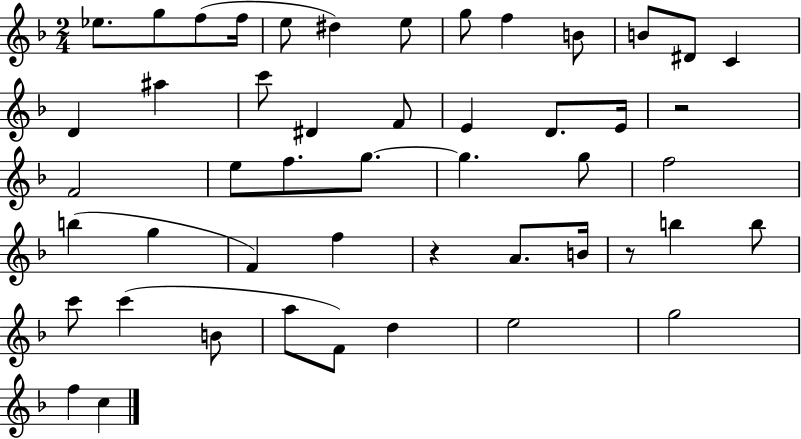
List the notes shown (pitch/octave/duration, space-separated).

Eb5/e. G5/e F5/e F5/s E5/e D#5/q E5/e G5/e F5/q B4/e B4/e D#4/e C4/q D4/q A#5/q C6/e D#4/q F4/e E4/q D4/e. E4/s R/h F4/h E5/e F5/e. G5/e. G5/q. G5/e F5/h B5/q G5/q F4/q F5/q R/q A4/e. B4/s R/e B5/q B5/e C6/e C6/q B4/e A5/e F4/e D5/q E5/h G5/h F5/q C5/q